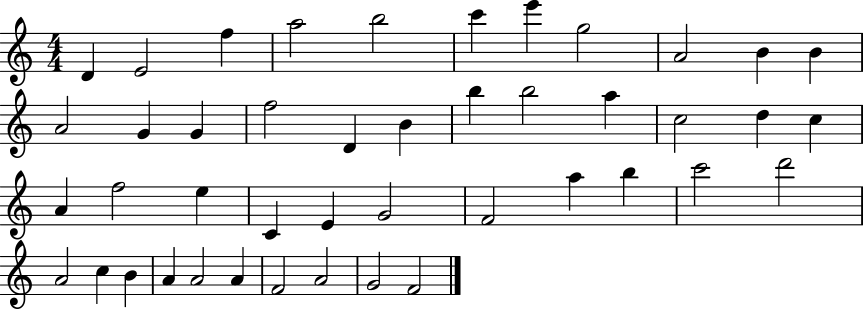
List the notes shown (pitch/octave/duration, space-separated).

D4/q E4/h F5/q A5/h B5/h C6/q E6/q G5/h A4/h B4/q B4/q A4/h G4/q G4/q F5/h D4/q B4/q B5/q B5/h A5/q C5/h D5/q C5/q A4/q F5/h E5/q C4/q E4/q G4/h F4/h A5/q B5/q C6/h D6/h A4/h C5/q B4/q A4/q A4/h A4/q F4/h A4/h G4/h F4/h